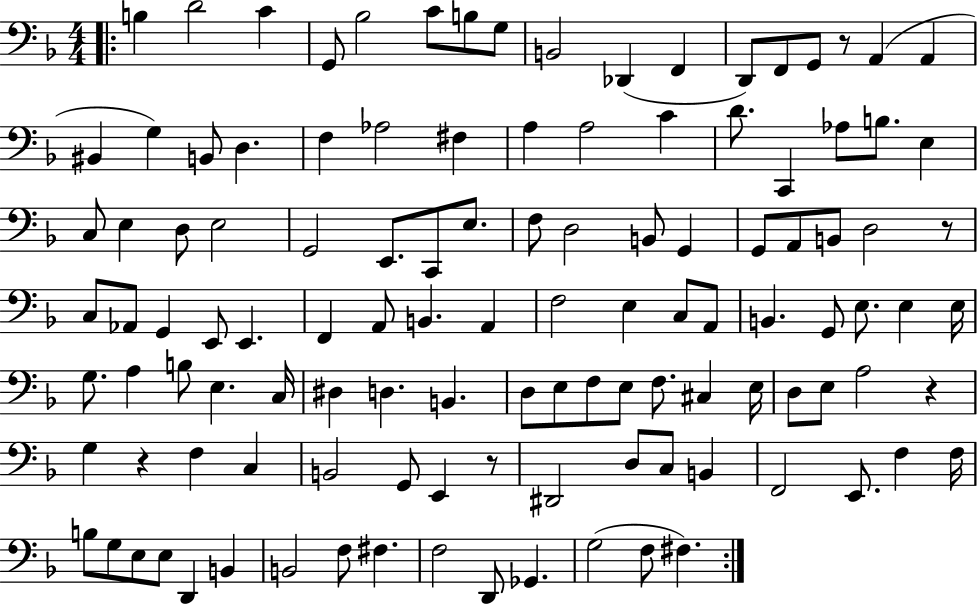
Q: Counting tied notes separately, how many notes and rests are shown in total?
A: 117